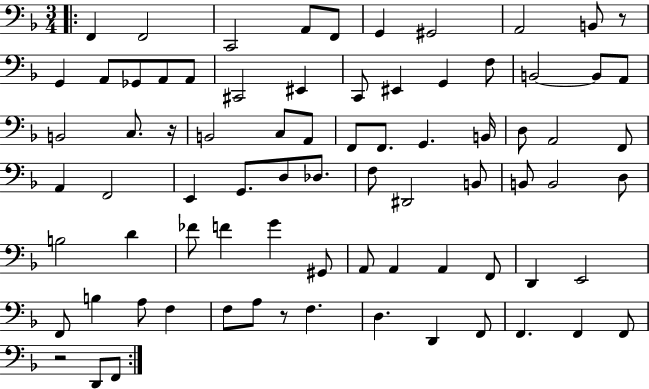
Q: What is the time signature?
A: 3/4